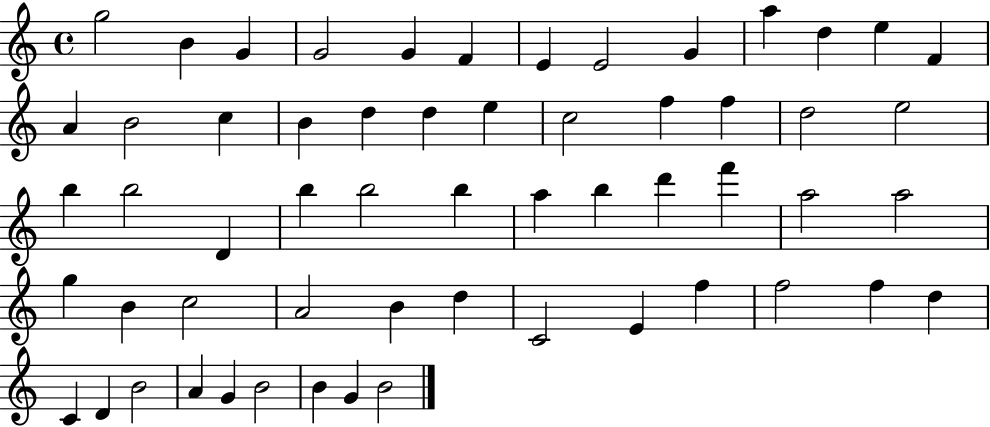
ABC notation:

X:1
T:
M:C
L:1/8
K:C
g4 B2 G2 | G4 G2 F2 | E2 E4 G2 | a2 d2 e2 F2 |
A2 B4 c2 | B2 d2 d2 e2 | c4 f2 f2 | d4 e4 |
b2 b4 D2 | b2 b4 b2 | a2 b2 d'2 f'2 | a4 a4 |
g2 B2 c4 | A4 B2 d2 | C4 E2 f2 | f4 f2 d2 |
C2 D2 B4 | A2 G2 B4 | B2 G2 B4 |]